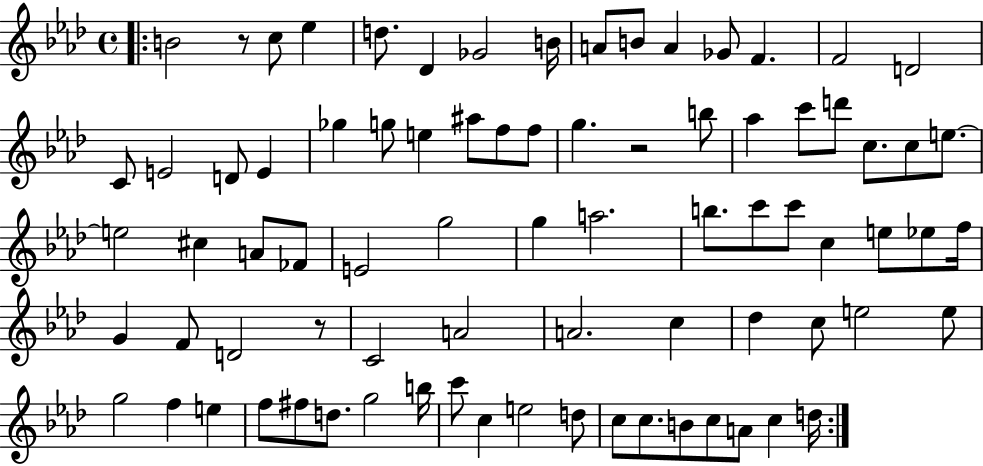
X:1
T:
M:C
L:1/8
K:Ab
|: =B4 z c e2 | =d3/2 _D2 _G4 =B/2 | =A =B =A2 _G F3 | F4 =D4 |
C =E4 =D =E2 | _g2 =g =e2 ^a f f | g3 z4 =b | a2 c' =d' c3/2 c =e3/2- |
=e4 ^c2 =A _F | =E4 g4 | g2 =a6 | =b3/2 c' c' c2 =e _e f/2 |
G2 F =D4 z | C4 =A4 | =A6 c2 | d2 c =e4 =e |
g4 f2 =e2 | f ^f =d3/2 g4 =b/2 | c' c2 =e4 =d | c c3/2 =B c =A c2 =d/2 :|